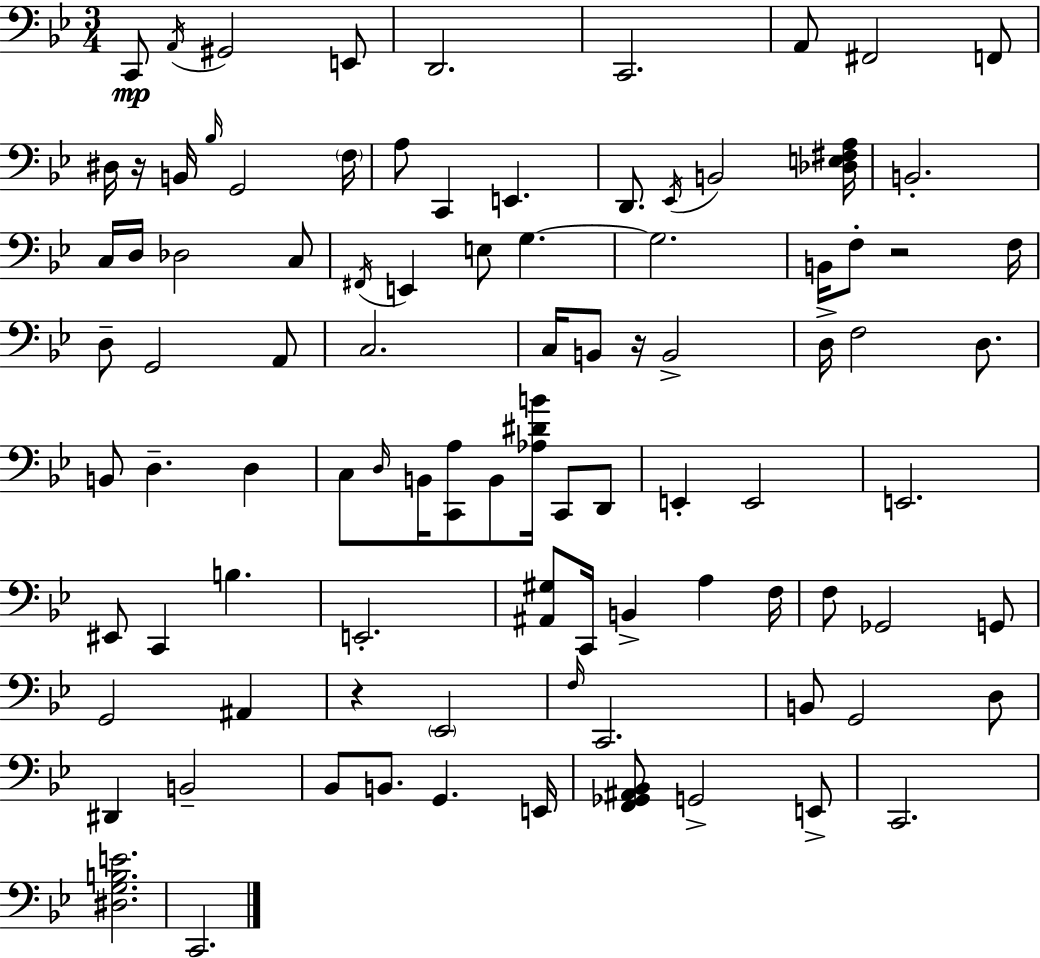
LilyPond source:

{
  \clef bass
  \numericTimeSignature
  \time 3/4
  \key bes \major
  c,8\mp \acciaccatura { a,16 } gis,2 e,8 | d,2. | c,2. | a,8 fis,2 f,8 | \break dis16 r16 b,16 \grace { bes16 } g,2 \parenthesize f16 | a8 c,4 e,4. | d,8. \acciaccatura { ees,16 } b,2 <des e fis a>16 | b,2.-. | \break c16 d16 des2 c8 | \acciaccatura { fis,16 } e,4 e8 g4.~ | g2. | b,16 f8-. r2 f16 | \break d8-- g,2 a,8 | c2. | c16 b,8 r16 b,2-> | d16-> f2 d8. | \break b,8 d4.-- d4 | c8 \grace { d16 } b,16 <c, a>8 b,8 <aes dis' b'>16 c,8 d,8 | e,4-. e,2 | e,2. | \break eis,8 c,4 b4. | e,2.-. | <ais, gis>8 c,16 b,4-> a4 f16 | f8 ges,2 g,8 | \break g,2 ais,4 | r4 \parenthesize ees,2 | \grace { f16 } c,2. | b,8 g,2 d8 | \break dis,4 b,2-- | bes,8 b,8. g,4. e,16 | <f, ges, ais, bes,>8 g,2-> e,8-> | c,2. | \break <dis g b e'>2. | c,2. | \bar "|."
}